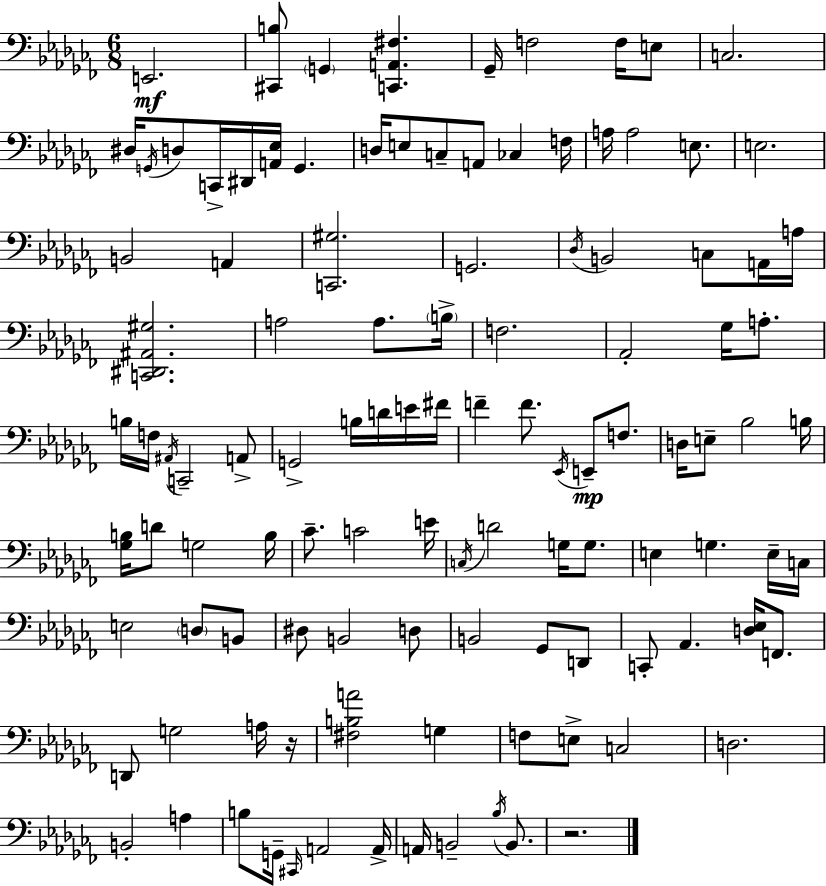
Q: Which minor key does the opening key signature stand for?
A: Ab minor